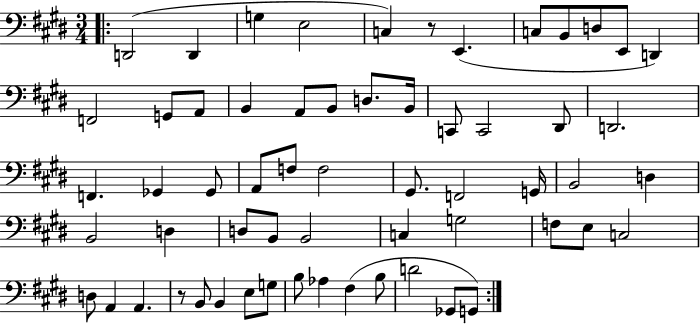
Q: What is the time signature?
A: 3/4